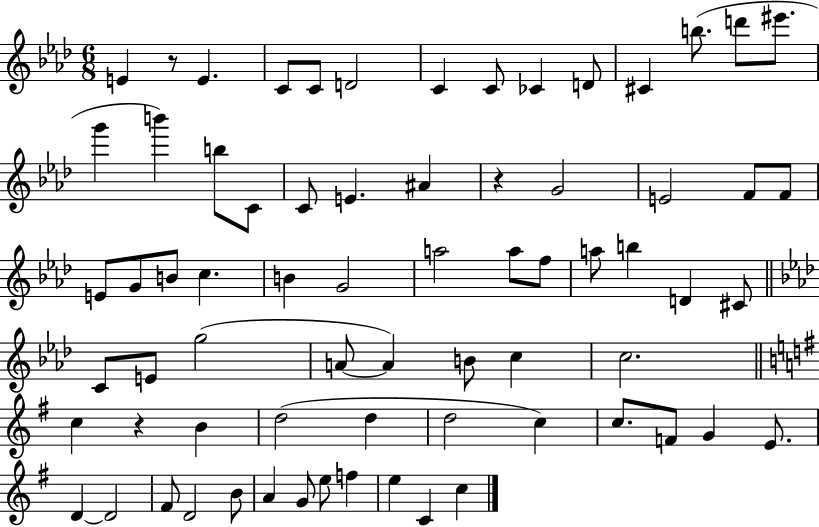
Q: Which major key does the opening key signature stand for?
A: Ab major